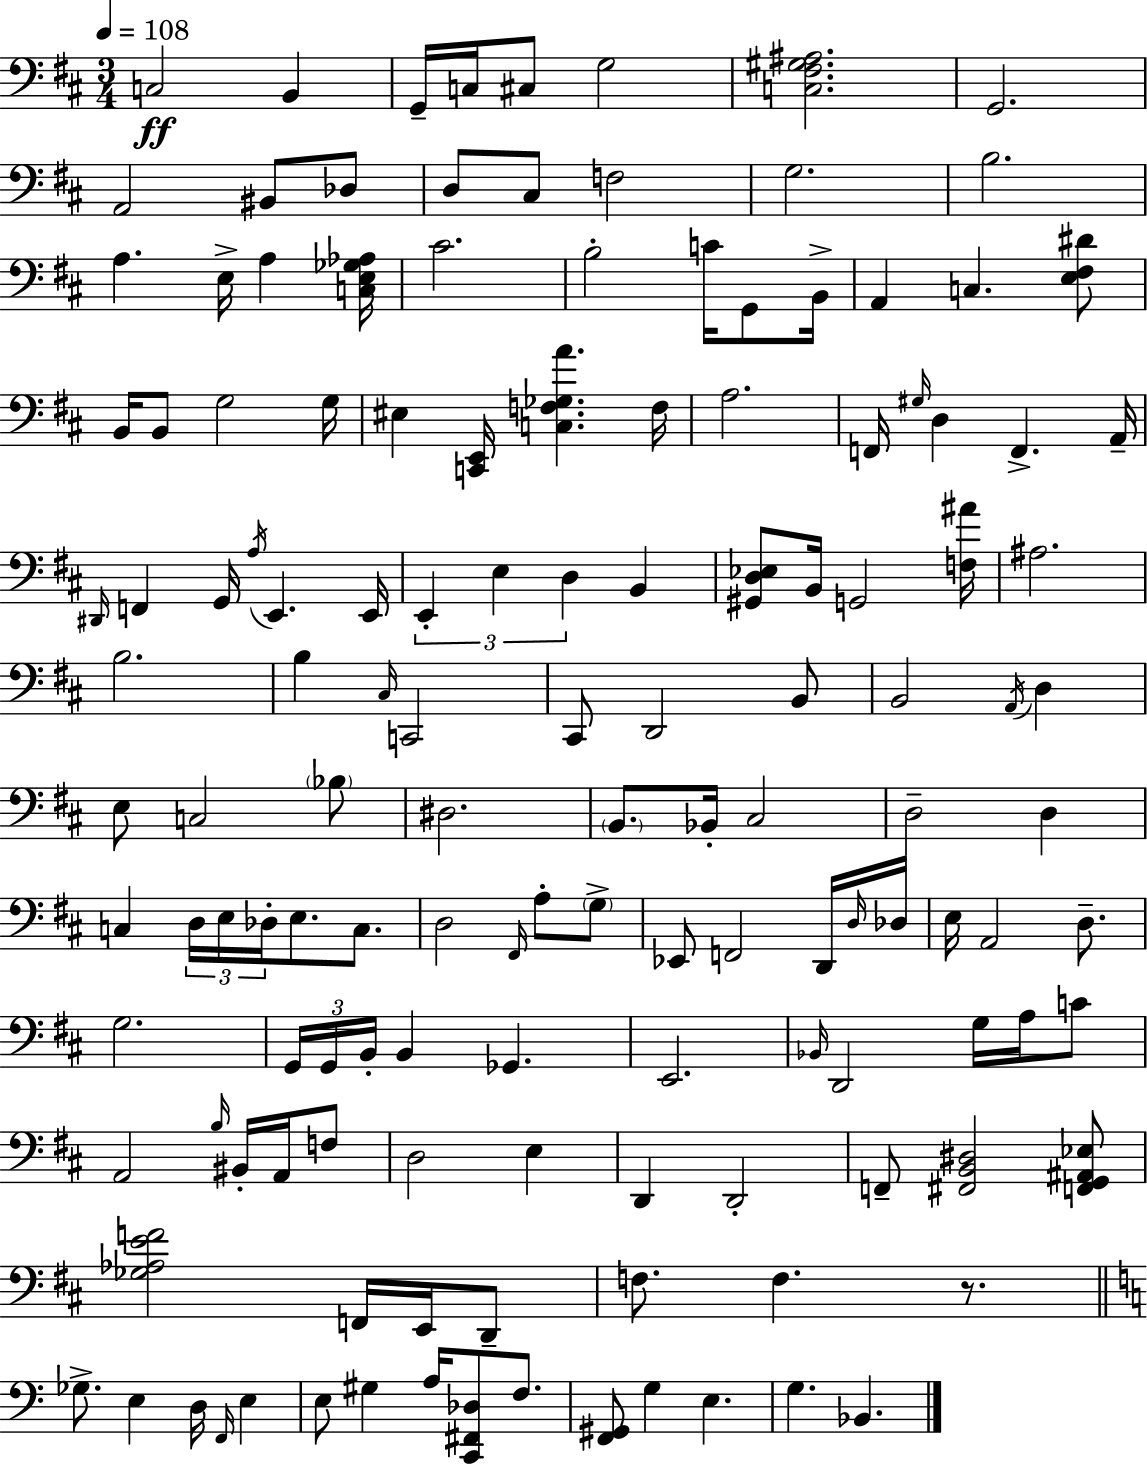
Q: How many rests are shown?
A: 1